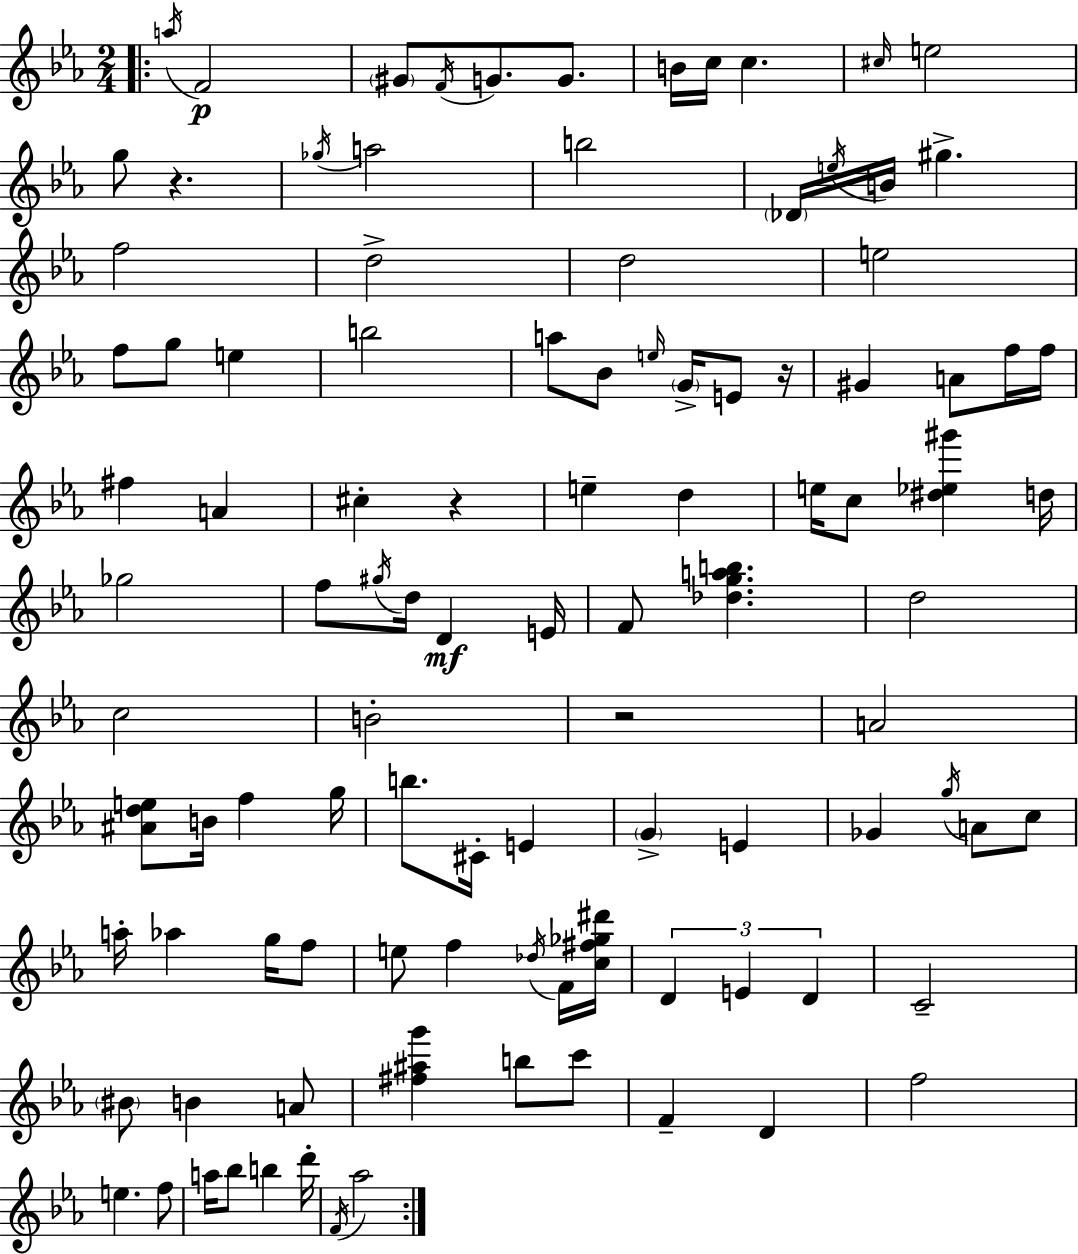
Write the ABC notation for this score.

X:1
T:
M:2/4
L:1/8
K:Eb
|: {/=a/2} !p!F4 | ^G {/F/2} =G3/2 =G3/2 | =B/2 c/2 c3 | {^c/2} =e4 |
g z3 | {/_g/2} =a4 | =b4 | _D/2 {/=e/2} =B/2 !accent!^g3 |
f4 | !accent!d4 | d4 | =e4 |
f g =e2 | =b4 | =a B {=e/2} !accent!G/2 =E z/2 | ^G2 =A f/2 f/2 |
^f2 =A2 | .^c2 z2 | !tenuto!=e2 d2 | =e/2 c [^d_e^g']2 =d/2 |
_g4 | f {/^g/2} d/2 !mf!D2 =E/2 | F [_dg=a=b]3 | d4 |
c4 | .=B4 | z4 | =A4 |
[^Ad=e] =B/2 f2 g/2 | =b3/2 .^C/2 =E2 | !accent!G2 =E2 | _G2 {/=g/2} =A c |
.=a/2 _a2 g/2 f | =e f2 {/_d/2} F/2 [c^f_g^d']/2 | (3D2 =E2 D2 | !tenuto!C4 |
^B =B2 =A | [^f^ag']2 =b c' | !tenuto!F2 D2 | f4 |
=e3 f | =a/2 b =b2 .d'/2 | {/F/2} a4 :|